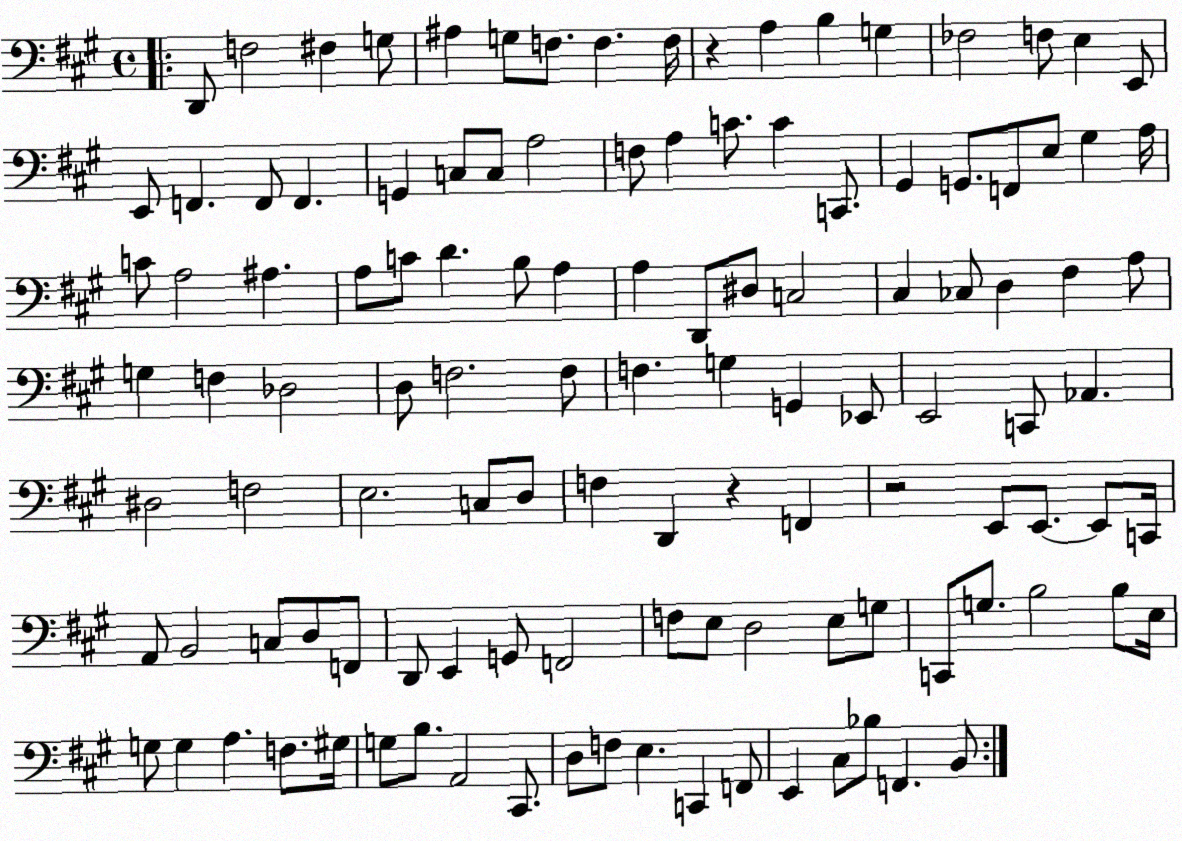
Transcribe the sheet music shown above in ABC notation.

X:1
T:
M:C
L:1/8
K:A clef=bass
|: D,, =F,4 ^F,2 =G, | ^A,2 =G, =F,3/2 =F,3 =F,/2 | z2 A,2 B,2 =G,2 | _F,4 =F, E,2 E,, |
E,, =F,,3 =F,, =F,,3 | =G,,2 =C, =C, A,4 | =F, A,2 =C3/2 =C2 =C,,3/2 | G,,2 =G,,3/2 =F,, E, ^G,2 A,/2 |
=C A,4 ^A,3 | A, =C D3 B, A,2 | A,2 D,, ^D, =C,4 | C,2 _C, D,2 F,2 A, |
=G,2 =F,2 _D,4 | D, =F,6 =F, | =F,3 =G,2 =G,,2 _E,, | E,,4 =C,, _A,,3 |
^D,4 =F,4 | E,6 =C, D, | =F,2 D,,2 z2 =F,,2 | z4 E,, E,,3/2- E,, =C,,/2 |
A,, B,,4 =C, D, =F,, | D,, E,,2 =G,, =F,,4 | =F, E, D,4 E, =G, | =C,, =G,3/2 B,4 B, E,/2 |
=G, =G,2 A,3 =F,3/2 ^G,/2 | =G, B,3/2 A,,4 C,,3/2 | D, =F, E,3 =C,,2 =F,, | E,,2 C, _B, =F,,3 =B,, :|